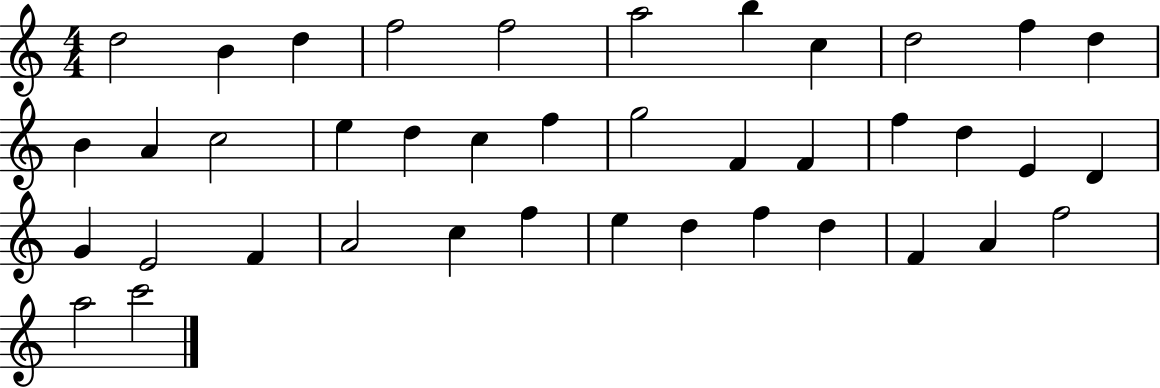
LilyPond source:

{
  \clef treble
  \numericTimeSignature
  \time 4/4
  \key c \major
  d''2 b'4 d''4 | f''2 f''2 | a''2 b''4 c''4 | d''2 f''4 d''4 | \break b'4 a'4 c''2 | e''4 d''4 c''4 f''4 | g''2 f'4 f'4 | f''4 d''4 e'4 d'4 | \break g'4 e'2 f'4 | a'2 c''4 f''4 | e''4 d''4 f''4 d''4 | f'4 a'4 f''2 | \break a''2 c'''2 | \bar "|."
}